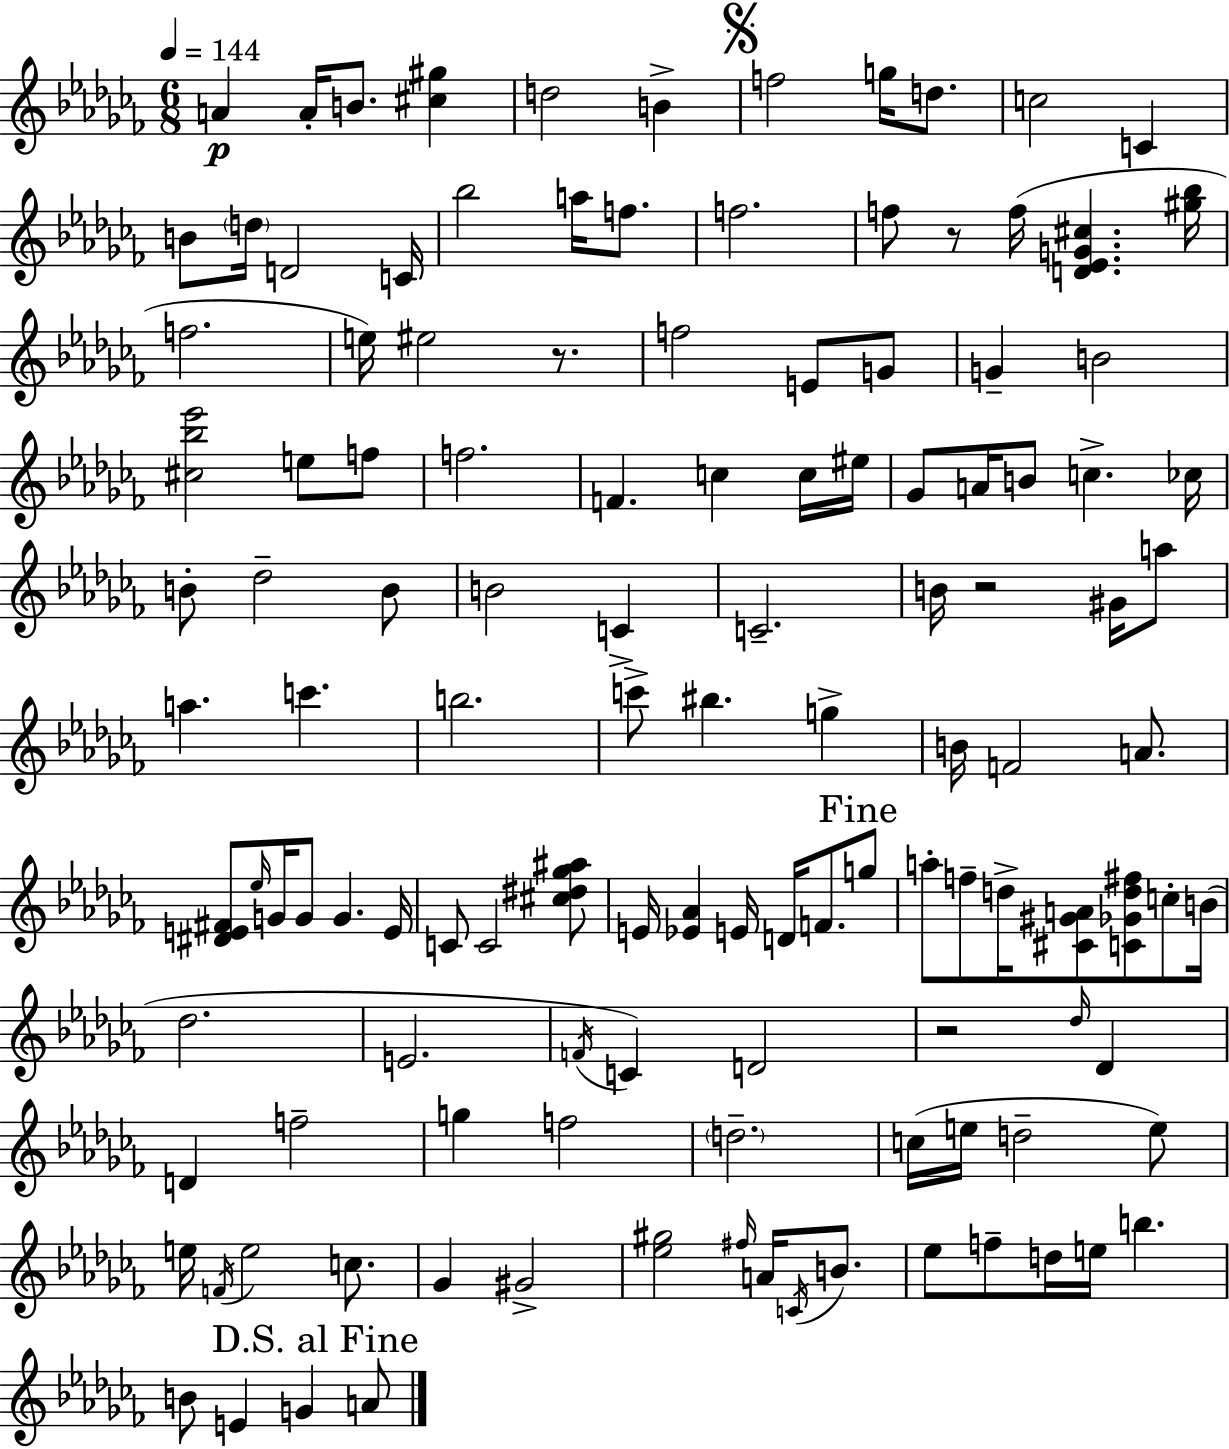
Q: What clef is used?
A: treble